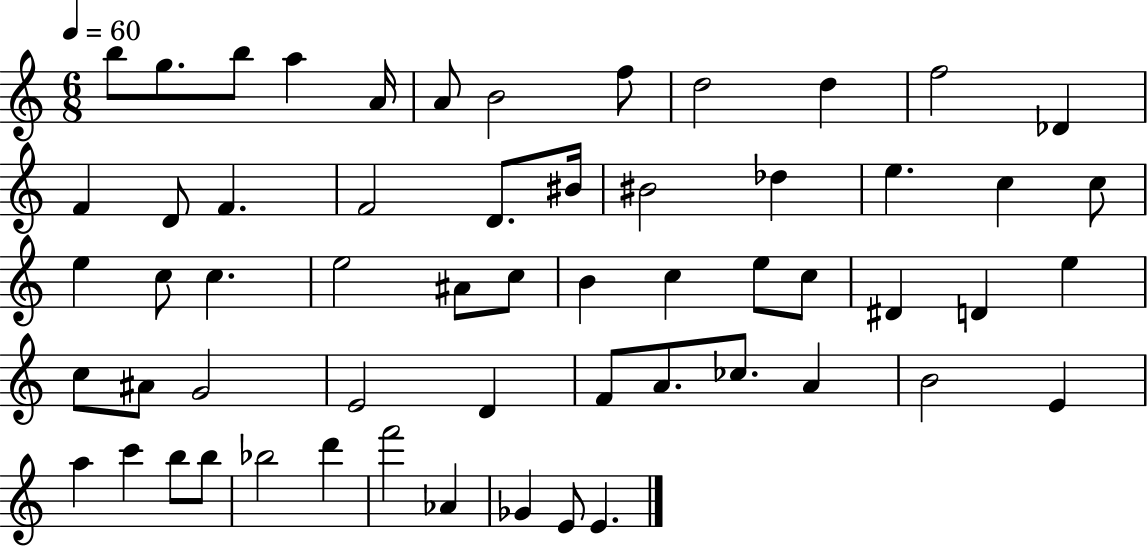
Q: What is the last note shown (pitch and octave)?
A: E4